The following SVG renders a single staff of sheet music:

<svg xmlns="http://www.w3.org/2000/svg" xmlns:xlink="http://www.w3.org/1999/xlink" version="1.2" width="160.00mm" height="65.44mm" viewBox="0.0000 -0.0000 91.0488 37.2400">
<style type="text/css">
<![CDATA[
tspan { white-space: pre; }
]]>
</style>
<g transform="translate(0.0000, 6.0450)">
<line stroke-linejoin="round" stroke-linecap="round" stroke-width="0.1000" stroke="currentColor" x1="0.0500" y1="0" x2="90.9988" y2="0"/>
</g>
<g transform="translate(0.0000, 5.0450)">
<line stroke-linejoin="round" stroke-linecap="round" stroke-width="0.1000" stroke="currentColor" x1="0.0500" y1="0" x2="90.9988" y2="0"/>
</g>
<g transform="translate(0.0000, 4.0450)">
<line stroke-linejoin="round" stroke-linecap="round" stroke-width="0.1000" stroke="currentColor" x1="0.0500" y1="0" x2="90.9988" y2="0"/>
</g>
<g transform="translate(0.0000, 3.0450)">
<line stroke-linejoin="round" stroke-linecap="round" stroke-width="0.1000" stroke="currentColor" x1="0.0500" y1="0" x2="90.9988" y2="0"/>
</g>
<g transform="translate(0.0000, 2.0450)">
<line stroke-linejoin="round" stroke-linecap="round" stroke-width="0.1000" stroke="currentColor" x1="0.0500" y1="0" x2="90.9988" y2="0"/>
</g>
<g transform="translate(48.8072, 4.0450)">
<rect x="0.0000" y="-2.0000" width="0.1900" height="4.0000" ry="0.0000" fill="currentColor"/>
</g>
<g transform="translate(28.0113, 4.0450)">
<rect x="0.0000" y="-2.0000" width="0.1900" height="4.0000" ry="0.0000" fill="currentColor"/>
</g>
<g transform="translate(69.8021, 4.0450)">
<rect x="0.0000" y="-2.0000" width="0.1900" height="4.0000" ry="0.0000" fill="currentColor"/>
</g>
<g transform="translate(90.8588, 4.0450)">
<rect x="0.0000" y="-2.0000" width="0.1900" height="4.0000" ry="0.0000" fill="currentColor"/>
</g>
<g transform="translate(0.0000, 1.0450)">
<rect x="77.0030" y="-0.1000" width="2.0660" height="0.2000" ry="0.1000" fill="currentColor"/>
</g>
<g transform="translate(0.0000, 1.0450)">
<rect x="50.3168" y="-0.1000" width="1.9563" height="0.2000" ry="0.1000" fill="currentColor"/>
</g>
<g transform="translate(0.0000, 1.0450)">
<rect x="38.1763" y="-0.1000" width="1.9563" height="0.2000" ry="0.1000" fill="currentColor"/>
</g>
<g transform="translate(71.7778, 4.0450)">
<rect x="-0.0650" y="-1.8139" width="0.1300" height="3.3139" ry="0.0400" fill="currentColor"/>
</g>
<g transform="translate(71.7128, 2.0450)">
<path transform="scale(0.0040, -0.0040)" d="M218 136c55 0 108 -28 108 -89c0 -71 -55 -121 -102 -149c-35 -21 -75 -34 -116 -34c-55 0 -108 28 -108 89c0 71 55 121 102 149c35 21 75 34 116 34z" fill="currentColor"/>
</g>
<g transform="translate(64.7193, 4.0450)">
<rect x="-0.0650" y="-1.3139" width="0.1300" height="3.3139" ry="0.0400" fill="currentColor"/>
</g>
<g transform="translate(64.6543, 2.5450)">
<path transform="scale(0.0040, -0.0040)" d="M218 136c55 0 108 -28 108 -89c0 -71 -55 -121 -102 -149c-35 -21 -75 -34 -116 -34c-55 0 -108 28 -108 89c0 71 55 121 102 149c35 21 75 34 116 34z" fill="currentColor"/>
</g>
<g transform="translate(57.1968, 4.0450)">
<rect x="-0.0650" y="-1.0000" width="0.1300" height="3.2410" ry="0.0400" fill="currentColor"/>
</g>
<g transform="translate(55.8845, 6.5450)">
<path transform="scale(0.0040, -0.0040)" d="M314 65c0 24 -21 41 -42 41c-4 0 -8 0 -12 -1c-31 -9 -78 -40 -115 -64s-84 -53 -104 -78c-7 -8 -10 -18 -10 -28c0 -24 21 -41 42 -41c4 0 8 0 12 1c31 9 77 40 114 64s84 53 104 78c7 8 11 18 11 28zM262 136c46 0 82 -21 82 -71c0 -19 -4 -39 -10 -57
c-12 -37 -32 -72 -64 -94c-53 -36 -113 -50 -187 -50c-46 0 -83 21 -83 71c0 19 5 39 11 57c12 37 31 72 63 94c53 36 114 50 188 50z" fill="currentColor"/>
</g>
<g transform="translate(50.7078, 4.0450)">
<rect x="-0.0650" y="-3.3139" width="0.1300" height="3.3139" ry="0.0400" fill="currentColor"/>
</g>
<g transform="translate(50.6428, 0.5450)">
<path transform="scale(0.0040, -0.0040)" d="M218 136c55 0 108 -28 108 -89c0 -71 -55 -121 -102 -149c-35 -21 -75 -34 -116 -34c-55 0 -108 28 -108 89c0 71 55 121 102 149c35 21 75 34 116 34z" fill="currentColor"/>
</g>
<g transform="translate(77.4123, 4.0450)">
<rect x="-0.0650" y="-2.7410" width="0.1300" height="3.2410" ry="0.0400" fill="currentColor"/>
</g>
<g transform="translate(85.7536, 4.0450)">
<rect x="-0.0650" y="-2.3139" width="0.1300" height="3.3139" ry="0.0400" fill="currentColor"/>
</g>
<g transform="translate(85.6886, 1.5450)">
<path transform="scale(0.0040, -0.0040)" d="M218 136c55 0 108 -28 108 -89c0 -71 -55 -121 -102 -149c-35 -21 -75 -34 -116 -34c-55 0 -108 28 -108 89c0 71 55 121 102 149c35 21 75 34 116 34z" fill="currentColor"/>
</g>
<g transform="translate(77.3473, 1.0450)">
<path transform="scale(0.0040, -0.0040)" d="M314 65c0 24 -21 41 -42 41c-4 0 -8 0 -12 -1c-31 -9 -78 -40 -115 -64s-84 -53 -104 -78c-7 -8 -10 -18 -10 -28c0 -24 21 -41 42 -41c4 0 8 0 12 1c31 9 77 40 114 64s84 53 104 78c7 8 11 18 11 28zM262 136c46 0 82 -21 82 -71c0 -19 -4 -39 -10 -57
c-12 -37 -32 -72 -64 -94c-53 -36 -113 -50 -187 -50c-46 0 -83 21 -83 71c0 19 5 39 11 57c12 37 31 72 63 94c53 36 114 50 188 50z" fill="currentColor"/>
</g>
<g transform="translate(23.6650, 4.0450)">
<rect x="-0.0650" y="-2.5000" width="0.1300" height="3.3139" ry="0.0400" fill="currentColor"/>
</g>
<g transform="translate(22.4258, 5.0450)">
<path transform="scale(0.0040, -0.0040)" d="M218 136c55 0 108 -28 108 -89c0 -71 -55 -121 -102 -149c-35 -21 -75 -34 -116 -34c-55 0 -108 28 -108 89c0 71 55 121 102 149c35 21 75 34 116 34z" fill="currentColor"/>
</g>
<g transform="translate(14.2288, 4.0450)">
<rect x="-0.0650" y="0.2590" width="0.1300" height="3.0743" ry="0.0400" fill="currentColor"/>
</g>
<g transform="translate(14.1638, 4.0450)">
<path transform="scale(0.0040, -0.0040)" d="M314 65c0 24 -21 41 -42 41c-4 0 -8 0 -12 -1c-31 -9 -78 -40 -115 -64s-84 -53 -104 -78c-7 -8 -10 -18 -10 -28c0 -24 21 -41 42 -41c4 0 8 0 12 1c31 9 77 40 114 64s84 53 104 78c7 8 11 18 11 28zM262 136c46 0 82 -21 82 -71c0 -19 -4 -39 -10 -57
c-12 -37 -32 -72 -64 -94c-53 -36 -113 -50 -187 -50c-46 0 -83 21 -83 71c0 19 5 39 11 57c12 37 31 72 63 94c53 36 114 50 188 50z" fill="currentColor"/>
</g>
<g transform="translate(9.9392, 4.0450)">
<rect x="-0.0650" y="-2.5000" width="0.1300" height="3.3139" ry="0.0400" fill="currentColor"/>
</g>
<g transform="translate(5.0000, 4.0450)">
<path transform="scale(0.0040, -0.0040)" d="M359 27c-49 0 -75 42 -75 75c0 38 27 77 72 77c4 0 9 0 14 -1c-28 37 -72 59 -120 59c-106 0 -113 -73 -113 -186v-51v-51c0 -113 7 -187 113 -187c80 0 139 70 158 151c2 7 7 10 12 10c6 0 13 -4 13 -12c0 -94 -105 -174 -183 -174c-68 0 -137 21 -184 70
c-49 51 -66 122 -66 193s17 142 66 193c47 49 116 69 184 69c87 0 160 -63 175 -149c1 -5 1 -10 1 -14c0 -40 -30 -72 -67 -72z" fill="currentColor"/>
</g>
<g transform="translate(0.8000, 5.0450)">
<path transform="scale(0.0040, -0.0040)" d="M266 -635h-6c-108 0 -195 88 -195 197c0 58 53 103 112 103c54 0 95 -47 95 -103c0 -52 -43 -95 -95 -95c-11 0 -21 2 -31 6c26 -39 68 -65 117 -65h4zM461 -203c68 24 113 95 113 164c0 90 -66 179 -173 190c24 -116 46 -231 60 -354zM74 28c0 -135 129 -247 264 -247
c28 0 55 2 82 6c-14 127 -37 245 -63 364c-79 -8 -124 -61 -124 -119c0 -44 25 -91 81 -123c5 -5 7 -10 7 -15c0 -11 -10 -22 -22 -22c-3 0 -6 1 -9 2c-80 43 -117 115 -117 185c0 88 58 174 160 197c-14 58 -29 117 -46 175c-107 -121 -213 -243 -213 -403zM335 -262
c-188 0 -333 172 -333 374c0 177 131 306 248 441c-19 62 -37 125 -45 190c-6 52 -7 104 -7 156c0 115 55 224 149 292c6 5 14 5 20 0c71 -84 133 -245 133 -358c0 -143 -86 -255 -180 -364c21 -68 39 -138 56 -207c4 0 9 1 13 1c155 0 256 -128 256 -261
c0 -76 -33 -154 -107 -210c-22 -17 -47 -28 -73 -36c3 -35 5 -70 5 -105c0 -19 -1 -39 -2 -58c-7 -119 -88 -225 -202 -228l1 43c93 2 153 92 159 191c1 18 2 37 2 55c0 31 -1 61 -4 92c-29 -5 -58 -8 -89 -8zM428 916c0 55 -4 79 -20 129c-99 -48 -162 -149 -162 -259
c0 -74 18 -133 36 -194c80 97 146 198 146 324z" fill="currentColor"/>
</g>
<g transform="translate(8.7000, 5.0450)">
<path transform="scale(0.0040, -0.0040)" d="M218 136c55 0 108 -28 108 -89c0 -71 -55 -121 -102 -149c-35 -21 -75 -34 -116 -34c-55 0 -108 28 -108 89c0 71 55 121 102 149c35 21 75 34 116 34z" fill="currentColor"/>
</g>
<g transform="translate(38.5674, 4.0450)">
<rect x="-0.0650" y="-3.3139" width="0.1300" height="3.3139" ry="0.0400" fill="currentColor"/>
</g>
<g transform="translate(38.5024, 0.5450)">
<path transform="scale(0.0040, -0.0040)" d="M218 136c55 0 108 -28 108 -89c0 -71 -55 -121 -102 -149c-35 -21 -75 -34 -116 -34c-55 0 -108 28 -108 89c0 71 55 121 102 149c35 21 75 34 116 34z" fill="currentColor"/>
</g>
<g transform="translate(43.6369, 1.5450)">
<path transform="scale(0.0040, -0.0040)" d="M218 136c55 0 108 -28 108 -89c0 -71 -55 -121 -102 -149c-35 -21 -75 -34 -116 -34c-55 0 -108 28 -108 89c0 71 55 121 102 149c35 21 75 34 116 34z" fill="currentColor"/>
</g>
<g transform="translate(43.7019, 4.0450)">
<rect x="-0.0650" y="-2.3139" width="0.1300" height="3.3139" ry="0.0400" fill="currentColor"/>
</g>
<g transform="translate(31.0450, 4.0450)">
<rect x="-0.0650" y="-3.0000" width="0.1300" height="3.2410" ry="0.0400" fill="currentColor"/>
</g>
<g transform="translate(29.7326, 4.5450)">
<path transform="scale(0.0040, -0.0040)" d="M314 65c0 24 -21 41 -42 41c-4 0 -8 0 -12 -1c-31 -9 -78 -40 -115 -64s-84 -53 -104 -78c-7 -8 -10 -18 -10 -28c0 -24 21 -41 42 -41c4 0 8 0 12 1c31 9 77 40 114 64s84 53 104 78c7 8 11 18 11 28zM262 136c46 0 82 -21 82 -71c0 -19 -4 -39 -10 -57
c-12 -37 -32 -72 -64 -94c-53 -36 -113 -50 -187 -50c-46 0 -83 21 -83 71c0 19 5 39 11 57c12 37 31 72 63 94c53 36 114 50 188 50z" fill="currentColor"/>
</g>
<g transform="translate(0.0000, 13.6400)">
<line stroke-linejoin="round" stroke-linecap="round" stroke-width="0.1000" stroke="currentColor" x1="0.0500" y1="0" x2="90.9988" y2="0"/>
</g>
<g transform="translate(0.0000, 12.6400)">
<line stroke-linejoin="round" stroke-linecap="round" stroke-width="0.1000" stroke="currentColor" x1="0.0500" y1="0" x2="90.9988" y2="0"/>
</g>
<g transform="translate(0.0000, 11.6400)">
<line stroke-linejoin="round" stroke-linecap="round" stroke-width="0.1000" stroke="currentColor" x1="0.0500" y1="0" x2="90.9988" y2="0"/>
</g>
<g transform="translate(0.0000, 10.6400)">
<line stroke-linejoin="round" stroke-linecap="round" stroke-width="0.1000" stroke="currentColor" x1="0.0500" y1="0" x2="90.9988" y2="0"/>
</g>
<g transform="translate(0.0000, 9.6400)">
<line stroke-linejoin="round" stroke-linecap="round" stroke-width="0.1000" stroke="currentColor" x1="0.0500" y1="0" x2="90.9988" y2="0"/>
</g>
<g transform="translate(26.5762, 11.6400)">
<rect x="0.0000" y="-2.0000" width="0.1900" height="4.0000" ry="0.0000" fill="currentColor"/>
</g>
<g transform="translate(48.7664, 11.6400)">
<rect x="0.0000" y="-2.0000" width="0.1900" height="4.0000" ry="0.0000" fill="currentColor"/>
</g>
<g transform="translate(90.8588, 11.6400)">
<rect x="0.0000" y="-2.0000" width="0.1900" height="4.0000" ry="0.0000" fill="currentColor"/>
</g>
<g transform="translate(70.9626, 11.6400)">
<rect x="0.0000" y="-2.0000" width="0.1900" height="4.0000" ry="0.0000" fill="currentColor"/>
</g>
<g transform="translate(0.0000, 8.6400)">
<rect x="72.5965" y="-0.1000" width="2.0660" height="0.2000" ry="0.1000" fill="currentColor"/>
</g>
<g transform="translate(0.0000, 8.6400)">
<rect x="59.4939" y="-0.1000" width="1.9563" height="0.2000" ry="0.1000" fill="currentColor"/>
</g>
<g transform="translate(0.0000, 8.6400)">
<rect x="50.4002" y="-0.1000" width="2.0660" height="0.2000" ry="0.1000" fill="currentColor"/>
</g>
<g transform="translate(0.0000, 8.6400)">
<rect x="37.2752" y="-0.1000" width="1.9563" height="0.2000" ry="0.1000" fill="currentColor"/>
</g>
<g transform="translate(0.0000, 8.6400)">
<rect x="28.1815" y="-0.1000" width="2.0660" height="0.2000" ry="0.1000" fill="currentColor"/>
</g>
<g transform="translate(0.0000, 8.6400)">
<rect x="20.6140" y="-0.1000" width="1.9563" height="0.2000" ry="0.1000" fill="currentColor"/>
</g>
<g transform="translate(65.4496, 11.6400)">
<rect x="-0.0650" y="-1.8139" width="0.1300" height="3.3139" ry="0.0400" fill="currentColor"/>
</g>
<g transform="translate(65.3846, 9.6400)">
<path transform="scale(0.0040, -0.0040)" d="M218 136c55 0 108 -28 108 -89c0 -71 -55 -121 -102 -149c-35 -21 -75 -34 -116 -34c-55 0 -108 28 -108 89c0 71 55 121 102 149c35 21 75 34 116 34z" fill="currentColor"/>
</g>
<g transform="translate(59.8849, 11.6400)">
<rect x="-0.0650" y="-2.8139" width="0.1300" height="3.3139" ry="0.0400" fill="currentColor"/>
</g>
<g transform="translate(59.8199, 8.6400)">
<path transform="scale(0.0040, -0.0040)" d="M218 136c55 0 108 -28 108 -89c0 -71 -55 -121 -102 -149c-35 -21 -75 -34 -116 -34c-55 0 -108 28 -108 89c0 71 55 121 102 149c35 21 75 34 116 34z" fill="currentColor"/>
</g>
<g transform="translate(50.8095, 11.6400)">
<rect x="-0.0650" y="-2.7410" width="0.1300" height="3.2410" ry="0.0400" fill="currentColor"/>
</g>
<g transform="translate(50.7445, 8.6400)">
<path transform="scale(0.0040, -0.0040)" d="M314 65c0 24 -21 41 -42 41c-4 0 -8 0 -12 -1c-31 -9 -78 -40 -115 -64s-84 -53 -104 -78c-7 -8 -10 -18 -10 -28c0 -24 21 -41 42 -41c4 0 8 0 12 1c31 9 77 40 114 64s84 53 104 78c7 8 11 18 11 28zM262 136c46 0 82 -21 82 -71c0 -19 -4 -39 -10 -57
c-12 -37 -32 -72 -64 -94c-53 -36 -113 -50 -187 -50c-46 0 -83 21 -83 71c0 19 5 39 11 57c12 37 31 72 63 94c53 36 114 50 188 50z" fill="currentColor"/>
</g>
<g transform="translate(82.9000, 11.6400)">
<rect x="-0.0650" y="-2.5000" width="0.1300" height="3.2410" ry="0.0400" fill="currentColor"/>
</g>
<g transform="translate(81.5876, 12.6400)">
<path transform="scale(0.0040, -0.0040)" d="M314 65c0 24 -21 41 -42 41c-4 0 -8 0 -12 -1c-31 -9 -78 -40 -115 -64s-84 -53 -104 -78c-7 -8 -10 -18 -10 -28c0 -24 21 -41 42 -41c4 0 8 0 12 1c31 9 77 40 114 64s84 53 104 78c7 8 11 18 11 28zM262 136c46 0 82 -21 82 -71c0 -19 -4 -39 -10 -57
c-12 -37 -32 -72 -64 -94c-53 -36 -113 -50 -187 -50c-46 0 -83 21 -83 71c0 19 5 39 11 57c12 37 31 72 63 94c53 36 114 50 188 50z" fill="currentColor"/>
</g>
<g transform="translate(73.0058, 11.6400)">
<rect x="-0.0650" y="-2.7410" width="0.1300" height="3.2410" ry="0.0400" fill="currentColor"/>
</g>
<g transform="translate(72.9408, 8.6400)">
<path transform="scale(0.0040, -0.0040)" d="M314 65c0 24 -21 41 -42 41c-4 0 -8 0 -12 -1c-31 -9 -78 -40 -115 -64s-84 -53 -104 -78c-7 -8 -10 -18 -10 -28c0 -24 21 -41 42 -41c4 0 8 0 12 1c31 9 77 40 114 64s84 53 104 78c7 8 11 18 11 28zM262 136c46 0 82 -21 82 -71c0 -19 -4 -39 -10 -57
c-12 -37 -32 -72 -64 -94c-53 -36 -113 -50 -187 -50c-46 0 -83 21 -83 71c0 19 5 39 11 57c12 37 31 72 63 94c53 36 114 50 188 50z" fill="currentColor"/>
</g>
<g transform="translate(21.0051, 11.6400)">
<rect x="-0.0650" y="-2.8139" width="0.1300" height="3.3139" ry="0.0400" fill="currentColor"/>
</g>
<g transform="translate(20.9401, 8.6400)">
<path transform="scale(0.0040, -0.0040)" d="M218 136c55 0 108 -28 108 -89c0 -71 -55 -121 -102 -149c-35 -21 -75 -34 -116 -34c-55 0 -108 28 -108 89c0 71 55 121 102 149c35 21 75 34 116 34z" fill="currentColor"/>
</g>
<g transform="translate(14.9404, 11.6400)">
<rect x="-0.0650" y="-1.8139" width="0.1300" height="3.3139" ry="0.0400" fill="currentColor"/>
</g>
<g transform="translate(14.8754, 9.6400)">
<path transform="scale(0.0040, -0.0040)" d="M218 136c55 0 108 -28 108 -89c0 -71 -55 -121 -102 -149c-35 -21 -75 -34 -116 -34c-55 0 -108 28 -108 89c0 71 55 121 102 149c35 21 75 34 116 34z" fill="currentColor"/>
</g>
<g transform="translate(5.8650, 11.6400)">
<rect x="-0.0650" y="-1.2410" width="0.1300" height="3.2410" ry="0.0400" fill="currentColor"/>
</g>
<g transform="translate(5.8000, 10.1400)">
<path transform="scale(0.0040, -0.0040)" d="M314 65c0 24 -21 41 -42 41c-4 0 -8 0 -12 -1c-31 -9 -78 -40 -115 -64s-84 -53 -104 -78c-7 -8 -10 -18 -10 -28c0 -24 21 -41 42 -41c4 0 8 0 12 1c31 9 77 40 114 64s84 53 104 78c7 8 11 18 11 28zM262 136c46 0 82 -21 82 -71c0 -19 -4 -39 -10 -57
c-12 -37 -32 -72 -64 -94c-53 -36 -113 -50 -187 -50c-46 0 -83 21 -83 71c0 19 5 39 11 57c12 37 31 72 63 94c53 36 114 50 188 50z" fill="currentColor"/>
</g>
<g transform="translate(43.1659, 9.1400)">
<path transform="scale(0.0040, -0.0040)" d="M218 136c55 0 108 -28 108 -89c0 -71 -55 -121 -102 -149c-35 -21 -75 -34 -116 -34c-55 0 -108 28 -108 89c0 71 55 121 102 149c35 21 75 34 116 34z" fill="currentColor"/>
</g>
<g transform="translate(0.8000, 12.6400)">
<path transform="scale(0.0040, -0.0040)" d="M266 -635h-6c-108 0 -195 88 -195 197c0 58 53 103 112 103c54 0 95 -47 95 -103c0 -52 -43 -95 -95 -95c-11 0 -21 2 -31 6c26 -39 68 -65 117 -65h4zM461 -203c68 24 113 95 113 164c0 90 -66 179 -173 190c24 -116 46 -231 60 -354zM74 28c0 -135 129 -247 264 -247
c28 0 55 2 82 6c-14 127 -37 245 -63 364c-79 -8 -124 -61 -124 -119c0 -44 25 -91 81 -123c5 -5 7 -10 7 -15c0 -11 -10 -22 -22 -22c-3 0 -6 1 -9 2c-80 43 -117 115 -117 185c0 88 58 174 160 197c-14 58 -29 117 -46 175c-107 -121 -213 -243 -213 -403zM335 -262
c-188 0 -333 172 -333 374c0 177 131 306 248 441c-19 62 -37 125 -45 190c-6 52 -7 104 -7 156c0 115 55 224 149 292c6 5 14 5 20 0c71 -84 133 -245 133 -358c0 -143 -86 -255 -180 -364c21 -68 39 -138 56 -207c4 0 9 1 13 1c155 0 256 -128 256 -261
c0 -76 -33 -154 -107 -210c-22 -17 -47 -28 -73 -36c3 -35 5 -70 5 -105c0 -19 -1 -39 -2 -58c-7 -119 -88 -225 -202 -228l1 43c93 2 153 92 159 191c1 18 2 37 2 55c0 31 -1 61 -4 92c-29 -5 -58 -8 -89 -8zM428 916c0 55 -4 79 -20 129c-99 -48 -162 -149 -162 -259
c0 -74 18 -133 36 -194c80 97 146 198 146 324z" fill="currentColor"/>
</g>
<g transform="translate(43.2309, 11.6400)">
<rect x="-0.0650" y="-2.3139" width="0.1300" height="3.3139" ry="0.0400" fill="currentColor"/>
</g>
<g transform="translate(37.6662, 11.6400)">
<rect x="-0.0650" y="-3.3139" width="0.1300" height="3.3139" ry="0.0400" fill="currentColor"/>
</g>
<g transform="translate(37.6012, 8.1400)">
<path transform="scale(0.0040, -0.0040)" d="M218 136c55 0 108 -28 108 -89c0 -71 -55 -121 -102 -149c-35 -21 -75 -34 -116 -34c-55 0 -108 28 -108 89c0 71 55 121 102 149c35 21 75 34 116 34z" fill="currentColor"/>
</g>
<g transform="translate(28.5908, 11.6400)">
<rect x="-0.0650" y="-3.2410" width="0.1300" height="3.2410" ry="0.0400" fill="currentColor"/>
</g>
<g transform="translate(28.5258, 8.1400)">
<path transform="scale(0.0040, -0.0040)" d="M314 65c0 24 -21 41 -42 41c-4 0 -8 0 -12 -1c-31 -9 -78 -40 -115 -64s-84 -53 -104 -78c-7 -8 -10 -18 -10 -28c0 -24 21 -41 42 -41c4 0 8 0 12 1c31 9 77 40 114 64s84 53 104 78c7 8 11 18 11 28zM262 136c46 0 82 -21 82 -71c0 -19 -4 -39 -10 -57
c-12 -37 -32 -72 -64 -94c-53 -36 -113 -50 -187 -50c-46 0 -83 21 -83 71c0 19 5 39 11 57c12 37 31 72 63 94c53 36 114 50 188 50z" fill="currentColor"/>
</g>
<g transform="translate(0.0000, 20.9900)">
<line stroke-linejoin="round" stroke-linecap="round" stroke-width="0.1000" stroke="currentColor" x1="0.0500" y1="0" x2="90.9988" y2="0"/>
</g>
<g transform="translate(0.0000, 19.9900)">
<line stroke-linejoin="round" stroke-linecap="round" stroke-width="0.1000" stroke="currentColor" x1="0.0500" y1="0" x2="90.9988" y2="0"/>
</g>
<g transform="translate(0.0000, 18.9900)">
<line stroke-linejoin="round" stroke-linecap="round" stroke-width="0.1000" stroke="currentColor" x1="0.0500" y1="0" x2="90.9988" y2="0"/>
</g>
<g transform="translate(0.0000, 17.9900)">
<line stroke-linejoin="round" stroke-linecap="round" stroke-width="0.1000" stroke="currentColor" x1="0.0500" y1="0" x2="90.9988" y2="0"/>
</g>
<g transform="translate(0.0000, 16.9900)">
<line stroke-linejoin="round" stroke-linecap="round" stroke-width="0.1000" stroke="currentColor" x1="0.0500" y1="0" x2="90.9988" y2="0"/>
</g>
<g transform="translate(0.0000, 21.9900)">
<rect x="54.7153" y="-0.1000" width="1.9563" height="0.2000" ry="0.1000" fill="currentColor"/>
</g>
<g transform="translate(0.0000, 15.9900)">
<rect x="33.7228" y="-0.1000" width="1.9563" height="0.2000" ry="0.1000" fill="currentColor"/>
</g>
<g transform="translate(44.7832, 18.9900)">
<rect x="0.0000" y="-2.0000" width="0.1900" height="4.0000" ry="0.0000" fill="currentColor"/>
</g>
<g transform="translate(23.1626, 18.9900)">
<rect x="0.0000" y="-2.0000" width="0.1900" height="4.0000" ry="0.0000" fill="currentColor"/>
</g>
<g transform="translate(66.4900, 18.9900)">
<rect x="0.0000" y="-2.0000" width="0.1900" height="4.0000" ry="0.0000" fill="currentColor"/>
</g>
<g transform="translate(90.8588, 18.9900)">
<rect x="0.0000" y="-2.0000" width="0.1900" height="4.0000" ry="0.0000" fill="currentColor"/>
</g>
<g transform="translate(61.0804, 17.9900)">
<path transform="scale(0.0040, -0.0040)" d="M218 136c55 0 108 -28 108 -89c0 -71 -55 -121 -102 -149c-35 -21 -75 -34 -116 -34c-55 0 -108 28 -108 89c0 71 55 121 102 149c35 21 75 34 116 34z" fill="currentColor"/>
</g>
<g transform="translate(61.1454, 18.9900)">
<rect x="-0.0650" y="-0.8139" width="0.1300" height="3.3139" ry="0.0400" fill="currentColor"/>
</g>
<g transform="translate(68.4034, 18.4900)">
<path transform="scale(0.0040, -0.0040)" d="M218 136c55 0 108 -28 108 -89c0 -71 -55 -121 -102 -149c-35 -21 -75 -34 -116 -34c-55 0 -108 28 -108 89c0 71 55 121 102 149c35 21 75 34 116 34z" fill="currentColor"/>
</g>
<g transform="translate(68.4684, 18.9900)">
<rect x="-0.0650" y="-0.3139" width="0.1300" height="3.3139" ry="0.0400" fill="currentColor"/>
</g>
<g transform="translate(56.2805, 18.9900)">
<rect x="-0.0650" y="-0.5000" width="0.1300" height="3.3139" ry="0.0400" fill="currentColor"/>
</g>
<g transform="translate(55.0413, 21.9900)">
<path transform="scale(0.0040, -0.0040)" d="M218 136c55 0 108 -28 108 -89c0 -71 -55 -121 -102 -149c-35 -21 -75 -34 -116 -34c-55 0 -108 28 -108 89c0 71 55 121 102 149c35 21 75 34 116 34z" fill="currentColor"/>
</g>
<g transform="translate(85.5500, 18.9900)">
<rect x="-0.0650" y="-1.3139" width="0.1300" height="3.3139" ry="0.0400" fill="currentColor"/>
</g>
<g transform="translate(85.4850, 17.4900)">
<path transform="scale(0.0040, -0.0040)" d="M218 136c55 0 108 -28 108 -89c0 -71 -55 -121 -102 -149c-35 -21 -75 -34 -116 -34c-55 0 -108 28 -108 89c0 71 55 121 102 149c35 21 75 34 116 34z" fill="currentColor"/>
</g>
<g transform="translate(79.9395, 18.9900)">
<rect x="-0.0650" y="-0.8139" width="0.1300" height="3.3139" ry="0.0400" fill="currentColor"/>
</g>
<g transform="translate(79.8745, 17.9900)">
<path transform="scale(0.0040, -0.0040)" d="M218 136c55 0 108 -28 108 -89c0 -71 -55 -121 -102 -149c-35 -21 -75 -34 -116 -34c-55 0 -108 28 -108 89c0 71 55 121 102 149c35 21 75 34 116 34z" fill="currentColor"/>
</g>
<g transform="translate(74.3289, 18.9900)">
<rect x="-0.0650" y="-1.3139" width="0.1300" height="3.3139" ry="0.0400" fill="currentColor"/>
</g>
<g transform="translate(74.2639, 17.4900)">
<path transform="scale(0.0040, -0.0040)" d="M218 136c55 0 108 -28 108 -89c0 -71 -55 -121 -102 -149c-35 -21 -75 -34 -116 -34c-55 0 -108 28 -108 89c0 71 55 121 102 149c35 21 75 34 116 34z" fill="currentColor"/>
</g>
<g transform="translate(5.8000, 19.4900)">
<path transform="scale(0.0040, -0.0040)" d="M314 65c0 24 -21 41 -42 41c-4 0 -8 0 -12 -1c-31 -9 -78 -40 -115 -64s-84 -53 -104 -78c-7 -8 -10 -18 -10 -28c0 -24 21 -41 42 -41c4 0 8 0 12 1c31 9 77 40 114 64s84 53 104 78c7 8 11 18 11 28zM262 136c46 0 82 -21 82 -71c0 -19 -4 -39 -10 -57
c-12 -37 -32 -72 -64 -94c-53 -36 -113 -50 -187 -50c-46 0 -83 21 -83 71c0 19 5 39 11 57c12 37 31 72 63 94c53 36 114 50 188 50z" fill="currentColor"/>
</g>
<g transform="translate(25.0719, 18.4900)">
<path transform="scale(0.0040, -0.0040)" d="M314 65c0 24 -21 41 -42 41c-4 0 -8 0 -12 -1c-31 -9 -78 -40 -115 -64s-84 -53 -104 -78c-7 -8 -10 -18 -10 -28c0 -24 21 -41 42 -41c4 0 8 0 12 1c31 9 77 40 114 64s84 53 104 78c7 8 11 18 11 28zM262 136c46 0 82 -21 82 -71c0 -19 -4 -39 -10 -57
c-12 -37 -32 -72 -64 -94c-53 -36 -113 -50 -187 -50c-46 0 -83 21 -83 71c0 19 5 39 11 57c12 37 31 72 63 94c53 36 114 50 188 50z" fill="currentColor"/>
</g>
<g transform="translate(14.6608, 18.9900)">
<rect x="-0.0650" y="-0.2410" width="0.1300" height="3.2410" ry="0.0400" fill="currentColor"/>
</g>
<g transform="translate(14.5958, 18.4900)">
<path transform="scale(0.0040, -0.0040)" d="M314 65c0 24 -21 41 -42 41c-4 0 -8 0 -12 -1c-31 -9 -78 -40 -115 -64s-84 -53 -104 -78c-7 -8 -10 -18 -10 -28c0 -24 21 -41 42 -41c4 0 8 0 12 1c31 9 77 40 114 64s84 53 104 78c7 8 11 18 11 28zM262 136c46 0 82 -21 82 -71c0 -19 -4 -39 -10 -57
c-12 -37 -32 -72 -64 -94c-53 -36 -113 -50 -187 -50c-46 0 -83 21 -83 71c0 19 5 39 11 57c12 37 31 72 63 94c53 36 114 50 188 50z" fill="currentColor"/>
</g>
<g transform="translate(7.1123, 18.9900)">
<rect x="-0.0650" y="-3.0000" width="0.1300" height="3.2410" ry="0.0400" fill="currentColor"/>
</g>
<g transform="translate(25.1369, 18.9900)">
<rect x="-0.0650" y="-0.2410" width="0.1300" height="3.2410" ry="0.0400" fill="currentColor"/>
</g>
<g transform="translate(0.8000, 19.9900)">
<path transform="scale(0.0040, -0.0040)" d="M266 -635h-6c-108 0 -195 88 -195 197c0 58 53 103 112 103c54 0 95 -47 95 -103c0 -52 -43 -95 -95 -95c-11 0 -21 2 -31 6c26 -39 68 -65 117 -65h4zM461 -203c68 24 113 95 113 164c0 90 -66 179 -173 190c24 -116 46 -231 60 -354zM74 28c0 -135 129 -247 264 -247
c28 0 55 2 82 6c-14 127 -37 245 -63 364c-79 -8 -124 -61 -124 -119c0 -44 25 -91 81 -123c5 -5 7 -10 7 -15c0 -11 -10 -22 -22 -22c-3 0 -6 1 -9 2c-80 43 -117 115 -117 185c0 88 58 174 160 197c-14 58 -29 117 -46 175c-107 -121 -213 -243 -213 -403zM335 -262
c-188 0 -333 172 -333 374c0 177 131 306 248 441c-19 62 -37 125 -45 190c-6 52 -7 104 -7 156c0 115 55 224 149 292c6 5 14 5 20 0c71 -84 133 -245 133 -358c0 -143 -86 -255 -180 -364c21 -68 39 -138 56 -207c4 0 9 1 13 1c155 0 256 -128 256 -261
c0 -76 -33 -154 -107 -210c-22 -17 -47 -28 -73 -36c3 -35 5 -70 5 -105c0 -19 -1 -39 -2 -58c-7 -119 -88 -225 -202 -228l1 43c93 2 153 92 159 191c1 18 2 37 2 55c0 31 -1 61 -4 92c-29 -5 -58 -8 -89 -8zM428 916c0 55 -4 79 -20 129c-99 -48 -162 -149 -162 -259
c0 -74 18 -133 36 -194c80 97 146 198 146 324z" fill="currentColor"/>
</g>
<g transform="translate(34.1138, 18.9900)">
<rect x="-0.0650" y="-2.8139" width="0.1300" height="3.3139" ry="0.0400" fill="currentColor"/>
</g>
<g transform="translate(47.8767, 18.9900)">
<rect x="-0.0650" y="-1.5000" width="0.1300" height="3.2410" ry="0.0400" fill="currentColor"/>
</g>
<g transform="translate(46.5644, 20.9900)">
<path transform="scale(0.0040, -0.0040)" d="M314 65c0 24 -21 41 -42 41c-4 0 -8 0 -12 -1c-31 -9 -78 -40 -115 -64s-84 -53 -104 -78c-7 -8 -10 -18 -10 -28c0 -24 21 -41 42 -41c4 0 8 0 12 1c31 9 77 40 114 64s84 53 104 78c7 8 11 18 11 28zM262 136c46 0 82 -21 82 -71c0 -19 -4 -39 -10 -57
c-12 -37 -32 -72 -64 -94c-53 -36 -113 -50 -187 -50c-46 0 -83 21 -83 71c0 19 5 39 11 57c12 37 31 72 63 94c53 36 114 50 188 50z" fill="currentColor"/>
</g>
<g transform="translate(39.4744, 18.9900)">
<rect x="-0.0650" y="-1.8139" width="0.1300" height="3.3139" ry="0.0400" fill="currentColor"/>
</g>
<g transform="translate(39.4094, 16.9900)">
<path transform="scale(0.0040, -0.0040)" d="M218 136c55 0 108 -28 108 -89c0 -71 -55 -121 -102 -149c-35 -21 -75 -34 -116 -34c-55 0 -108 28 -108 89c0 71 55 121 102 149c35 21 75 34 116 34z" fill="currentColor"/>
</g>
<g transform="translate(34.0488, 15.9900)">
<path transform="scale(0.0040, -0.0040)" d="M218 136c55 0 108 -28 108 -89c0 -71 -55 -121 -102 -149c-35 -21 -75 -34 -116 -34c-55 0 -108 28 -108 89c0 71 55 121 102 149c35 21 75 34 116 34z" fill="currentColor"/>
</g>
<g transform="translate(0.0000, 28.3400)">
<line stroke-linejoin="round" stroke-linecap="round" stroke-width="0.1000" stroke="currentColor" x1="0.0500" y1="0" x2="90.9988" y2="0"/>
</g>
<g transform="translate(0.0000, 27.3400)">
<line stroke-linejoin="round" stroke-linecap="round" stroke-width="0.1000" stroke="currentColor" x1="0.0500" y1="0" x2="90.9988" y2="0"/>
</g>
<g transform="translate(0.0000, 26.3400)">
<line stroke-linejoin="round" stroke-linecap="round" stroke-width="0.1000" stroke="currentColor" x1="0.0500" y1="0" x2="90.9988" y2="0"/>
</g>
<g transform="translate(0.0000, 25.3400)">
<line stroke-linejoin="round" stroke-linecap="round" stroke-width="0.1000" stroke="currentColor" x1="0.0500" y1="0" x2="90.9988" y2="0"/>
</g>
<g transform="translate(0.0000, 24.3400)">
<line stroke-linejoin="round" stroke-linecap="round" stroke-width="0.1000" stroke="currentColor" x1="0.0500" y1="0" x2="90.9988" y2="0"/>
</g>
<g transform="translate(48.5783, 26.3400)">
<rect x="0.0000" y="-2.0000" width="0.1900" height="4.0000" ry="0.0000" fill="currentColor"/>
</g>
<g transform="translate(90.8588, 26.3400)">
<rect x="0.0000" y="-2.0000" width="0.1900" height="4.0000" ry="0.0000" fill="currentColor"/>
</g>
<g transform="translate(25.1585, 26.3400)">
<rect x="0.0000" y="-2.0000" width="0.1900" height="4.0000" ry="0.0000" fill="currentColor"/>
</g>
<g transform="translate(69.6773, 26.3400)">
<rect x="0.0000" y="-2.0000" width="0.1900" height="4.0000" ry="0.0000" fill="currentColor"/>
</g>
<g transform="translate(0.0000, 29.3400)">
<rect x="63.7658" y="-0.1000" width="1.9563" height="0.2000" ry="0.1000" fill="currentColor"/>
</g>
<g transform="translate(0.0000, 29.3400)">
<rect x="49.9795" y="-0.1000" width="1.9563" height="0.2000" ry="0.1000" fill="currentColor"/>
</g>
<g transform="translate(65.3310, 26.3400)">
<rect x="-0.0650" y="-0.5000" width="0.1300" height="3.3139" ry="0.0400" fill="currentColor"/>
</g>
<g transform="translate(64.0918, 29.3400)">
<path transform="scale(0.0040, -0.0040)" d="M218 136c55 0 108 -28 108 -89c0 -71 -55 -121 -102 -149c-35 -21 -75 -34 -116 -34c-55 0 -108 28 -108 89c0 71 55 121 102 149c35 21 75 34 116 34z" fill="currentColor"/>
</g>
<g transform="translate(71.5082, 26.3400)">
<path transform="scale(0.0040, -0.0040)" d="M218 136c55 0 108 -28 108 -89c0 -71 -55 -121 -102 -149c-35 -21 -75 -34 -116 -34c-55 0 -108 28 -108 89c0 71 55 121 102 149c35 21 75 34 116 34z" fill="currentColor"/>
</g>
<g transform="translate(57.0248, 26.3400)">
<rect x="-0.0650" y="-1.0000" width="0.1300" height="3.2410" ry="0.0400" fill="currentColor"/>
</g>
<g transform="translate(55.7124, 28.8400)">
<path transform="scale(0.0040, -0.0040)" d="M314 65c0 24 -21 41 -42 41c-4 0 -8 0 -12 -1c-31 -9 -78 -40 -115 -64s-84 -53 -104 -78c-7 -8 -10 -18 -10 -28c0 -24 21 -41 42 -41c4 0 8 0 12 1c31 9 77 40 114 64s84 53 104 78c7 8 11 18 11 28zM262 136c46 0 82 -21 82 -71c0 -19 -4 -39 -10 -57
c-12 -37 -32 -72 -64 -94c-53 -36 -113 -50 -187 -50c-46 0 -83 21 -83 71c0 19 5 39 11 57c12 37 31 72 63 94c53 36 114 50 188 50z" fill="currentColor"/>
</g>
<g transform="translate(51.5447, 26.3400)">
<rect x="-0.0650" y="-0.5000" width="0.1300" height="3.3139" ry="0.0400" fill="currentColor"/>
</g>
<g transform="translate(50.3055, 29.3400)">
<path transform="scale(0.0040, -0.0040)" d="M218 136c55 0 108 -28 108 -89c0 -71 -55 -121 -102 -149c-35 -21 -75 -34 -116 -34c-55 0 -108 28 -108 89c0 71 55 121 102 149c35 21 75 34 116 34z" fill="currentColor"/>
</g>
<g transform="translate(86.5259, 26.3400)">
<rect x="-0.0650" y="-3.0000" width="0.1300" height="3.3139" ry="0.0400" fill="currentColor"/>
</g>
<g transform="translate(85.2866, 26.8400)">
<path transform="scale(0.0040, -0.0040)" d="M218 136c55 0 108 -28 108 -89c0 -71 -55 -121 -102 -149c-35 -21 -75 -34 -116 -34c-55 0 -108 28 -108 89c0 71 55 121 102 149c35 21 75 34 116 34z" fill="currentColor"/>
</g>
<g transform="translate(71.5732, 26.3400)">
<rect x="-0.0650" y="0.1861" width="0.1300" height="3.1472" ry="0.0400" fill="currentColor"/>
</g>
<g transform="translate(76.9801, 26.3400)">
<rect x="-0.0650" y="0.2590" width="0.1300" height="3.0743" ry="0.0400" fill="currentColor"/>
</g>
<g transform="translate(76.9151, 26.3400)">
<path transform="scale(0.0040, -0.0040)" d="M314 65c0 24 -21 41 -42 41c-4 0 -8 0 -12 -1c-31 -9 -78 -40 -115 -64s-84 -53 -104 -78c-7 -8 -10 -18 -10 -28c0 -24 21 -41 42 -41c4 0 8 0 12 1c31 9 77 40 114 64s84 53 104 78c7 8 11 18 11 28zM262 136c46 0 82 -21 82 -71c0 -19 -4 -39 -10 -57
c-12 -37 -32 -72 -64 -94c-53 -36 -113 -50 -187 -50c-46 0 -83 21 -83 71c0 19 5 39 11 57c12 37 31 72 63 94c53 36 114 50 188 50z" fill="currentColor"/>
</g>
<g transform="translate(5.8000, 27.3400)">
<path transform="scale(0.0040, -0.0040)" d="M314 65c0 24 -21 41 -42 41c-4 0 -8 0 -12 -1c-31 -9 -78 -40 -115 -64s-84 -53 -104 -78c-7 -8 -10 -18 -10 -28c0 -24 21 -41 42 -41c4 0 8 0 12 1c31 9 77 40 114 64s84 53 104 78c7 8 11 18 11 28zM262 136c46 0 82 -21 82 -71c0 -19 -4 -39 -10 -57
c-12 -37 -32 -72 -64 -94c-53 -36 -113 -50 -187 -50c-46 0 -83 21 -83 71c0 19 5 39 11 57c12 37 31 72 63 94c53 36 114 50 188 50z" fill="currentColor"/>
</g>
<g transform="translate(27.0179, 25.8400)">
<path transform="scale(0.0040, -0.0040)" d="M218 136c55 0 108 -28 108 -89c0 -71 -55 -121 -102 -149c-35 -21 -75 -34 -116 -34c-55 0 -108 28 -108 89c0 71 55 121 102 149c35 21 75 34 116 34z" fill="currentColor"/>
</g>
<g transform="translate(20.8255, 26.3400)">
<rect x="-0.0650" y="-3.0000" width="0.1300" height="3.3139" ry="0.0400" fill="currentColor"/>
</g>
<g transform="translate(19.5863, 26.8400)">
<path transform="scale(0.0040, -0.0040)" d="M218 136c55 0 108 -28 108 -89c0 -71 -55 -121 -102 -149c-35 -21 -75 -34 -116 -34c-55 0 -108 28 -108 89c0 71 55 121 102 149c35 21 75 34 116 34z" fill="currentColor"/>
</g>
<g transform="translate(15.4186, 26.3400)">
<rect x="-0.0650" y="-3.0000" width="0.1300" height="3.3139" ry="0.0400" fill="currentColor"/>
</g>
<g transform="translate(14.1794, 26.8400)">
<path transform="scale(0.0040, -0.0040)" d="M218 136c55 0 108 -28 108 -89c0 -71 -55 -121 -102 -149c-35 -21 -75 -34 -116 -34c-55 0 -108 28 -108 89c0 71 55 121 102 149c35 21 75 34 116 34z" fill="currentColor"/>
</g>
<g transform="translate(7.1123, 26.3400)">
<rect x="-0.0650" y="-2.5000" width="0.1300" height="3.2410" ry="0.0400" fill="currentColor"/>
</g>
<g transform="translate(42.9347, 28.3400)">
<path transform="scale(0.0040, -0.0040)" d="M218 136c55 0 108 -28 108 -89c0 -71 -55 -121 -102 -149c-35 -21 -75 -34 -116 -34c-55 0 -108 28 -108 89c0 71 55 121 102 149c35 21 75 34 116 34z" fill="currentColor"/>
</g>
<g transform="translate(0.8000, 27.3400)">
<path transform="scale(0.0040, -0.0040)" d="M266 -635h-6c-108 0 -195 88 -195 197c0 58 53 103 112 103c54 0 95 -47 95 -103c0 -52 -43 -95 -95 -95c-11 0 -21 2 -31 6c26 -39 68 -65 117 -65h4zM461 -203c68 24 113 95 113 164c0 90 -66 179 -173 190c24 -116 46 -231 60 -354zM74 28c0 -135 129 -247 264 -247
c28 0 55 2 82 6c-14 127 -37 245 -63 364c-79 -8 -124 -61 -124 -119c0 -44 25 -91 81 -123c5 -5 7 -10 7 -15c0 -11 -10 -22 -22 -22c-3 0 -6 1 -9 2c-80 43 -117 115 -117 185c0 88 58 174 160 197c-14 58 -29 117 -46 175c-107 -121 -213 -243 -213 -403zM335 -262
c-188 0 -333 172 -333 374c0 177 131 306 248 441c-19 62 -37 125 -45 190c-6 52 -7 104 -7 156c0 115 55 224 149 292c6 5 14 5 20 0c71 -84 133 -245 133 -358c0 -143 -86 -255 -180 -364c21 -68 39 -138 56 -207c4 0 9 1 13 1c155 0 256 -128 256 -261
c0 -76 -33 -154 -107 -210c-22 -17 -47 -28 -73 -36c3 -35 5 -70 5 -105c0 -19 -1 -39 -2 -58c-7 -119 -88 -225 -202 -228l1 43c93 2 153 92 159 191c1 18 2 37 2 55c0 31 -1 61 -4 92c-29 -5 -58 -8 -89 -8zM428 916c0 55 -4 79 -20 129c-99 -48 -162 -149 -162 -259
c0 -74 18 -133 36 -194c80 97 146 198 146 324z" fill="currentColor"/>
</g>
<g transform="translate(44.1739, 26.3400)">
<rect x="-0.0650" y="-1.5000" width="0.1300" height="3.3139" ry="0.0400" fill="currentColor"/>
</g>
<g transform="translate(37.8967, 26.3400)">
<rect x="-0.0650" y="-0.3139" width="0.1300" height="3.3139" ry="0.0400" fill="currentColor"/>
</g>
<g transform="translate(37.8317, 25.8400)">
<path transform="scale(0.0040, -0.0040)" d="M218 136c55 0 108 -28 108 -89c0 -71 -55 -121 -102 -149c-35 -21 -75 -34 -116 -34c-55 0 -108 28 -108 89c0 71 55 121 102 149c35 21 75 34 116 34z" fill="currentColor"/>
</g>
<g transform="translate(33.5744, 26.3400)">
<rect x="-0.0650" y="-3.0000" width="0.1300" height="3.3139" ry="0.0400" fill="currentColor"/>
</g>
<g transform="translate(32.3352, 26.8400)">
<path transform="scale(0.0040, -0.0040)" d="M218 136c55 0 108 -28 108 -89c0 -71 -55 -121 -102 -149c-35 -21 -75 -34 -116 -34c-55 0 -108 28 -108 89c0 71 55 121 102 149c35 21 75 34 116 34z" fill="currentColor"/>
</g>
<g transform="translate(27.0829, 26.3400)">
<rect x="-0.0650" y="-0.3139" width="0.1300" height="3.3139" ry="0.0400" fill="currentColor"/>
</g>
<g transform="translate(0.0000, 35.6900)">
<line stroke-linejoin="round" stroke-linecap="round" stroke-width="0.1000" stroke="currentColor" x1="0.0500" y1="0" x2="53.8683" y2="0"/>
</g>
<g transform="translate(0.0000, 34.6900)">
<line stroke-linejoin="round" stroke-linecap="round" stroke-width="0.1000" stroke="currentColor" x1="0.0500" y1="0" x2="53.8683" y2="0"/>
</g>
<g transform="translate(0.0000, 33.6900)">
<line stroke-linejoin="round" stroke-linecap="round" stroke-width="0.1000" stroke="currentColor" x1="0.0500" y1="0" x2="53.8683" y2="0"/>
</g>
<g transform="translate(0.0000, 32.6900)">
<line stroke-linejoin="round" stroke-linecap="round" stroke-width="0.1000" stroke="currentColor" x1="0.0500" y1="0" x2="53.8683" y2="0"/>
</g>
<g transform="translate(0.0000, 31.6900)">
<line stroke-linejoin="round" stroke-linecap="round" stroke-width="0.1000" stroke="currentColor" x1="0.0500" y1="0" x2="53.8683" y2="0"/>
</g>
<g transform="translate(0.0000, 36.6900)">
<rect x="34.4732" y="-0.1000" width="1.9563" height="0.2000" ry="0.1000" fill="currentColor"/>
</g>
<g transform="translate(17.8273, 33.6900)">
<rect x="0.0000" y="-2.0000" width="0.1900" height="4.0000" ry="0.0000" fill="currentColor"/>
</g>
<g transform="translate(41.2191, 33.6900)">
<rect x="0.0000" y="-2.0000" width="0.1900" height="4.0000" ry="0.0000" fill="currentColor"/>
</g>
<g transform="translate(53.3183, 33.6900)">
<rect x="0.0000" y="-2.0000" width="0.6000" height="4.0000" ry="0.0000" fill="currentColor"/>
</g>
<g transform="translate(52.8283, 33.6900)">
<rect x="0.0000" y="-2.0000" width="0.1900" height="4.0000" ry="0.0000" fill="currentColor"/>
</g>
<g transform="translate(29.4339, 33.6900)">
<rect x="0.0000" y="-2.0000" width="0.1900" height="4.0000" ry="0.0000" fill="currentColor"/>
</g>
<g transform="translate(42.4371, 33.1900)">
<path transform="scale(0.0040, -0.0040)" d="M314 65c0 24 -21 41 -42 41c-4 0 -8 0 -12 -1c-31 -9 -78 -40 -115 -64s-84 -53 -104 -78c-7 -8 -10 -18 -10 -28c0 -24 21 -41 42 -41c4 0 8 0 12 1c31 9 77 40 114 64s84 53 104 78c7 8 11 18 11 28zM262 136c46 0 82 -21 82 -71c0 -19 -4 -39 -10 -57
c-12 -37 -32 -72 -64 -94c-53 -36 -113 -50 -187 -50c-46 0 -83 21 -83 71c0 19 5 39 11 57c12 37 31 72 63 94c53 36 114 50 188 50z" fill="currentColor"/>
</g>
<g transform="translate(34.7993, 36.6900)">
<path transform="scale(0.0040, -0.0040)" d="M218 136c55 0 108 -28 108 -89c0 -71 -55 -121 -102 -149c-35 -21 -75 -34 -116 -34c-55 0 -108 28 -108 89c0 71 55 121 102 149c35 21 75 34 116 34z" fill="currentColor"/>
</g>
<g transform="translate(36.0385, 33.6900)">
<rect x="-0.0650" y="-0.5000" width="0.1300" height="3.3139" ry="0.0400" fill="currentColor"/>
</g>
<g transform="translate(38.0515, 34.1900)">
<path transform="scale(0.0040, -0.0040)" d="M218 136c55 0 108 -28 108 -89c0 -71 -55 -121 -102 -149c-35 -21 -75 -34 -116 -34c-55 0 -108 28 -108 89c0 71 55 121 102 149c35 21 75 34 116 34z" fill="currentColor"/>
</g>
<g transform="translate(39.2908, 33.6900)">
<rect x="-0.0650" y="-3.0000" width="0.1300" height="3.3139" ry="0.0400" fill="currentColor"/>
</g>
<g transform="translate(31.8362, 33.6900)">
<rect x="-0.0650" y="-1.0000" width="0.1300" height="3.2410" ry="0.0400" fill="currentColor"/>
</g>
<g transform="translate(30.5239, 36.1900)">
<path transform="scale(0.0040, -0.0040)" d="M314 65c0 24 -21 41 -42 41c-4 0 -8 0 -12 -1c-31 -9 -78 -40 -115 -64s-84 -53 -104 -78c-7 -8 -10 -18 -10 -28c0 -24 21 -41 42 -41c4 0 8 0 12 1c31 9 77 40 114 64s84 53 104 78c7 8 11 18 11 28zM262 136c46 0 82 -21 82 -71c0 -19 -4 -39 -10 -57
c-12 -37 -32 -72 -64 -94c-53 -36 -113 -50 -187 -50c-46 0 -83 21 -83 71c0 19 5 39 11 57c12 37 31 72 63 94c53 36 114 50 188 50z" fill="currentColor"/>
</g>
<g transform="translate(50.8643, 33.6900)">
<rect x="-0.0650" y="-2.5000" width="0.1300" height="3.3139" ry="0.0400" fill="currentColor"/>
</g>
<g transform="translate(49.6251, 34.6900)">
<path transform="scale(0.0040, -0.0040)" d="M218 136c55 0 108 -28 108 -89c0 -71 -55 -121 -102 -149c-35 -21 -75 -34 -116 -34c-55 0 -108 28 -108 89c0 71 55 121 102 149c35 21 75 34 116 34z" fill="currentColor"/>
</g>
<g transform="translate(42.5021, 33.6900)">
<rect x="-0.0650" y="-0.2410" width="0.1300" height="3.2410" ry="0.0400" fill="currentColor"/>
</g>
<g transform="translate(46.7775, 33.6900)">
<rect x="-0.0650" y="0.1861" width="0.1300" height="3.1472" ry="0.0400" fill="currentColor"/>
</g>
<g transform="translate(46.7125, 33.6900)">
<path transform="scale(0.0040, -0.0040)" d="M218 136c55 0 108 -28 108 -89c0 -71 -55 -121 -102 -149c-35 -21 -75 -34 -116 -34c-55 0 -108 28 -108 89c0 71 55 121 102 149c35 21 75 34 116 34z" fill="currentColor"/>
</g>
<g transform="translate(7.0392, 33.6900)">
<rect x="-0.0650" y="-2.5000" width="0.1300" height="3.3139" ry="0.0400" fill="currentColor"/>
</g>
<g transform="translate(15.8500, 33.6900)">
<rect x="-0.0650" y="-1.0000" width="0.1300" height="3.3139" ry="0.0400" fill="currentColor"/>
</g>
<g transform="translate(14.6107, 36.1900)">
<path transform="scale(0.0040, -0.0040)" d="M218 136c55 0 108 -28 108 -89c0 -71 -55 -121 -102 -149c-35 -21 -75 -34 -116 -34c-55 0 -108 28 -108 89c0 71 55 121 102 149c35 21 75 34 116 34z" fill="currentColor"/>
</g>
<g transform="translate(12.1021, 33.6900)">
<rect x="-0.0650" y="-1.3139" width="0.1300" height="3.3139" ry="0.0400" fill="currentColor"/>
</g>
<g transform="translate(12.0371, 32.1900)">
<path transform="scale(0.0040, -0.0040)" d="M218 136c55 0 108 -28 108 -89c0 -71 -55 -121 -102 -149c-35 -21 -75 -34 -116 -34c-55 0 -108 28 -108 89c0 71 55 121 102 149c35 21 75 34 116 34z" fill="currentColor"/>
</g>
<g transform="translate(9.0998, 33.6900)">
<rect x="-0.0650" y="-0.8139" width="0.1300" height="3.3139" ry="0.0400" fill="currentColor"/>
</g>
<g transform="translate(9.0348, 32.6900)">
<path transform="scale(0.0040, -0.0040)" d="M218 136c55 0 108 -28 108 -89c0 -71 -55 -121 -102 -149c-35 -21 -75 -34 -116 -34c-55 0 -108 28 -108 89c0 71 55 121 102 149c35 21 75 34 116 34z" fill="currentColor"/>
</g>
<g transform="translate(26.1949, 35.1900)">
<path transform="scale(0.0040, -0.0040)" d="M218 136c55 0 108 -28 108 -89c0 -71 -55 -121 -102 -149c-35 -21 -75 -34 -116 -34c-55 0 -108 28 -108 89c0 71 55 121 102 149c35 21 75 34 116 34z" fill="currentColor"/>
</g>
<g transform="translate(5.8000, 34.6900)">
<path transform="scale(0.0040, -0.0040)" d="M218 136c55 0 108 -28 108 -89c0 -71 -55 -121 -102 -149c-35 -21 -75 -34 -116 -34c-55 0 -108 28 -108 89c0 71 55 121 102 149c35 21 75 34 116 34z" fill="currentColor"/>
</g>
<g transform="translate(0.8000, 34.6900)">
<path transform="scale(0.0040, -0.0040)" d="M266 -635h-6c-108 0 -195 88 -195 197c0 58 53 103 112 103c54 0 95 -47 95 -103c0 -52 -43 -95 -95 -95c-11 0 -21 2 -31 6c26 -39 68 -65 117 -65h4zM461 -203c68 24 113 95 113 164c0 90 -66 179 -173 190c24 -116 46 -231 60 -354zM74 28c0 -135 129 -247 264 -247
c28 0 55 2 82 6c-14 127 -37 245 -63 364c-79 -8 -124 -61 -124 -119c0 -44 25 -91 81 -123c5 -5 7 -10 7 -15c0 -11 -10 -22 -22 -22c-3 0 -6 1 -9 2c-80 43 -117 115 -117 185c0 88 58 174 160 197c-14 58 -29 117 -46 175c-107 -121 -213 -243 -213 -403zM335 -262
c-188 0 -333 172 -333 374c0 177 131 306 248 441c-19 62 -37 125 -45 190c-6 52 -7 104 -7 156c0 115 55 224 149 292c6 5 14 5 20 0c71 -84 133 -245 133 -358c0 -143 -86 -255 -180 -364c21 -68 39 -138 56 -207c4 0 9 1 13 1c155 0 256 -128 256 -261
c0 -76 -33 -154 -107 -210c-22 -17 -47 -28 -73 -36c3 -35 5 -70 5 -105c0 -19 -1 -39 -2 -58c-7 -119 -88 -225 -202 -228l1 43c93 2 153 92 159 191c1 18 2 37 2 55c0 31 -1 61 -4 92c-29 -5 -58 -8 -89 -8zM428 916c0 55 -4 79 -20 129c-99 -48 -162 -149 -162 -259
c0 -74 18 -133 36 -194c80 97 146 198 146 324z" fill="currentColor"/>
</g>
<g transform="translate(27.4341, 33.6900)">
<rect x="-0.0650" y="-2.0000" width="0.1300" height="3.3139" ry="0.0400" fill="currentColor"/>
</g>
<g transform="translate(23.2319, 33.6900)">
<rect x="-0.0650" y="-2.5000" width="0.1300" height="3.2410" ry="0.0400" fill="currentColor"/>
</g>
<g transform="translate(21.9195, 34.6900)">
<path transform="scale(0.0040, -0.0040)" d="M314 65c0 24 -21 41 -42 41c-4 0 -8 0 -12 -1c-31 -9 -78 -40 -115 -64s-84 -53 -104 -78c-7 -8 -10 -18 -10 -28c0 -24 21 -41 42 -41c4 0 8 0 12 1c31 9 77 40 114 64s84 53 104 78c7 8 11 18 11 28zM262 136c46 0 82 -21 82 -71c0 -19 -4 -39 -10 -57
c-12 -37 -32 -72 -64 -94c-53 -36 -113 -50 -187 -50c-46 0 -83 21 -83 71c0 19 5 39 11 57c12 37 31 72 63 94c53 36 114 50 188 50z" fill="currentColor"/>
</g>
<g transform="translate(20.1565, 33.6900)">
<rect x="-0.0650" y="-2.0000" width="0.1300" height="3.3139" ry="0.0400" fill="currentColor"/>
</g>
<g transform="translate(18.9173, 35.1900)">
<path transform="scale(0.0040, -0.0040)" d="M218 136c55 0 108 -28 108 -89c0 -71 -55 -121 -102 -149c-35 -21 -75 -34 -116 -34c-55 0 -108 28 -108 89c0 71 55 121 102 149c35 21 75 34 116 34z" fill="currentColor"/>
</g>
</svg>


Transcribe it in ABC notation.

X:1
T:
M:C
L:1/8
K:C
G2 B4 G2 | A4 b2 g2 | b2 D4 e2 | f2 a4 g2 |
e4 f2 a2 | b4 b2 g2 | a4 a2 f2 | a4 G4 |
A4 c4 | c4 a2 f2 | E4 C2 d2 | c2 e2 d2 e2 |
G4 A2 A2 | c2 A2 c2 E2 | C2 D4 C2 | B2 B4 A2 |
G2 d2 e2 D2 | F2 G4 F2 | D4 C2 A2 | c4 B2 G2 |]